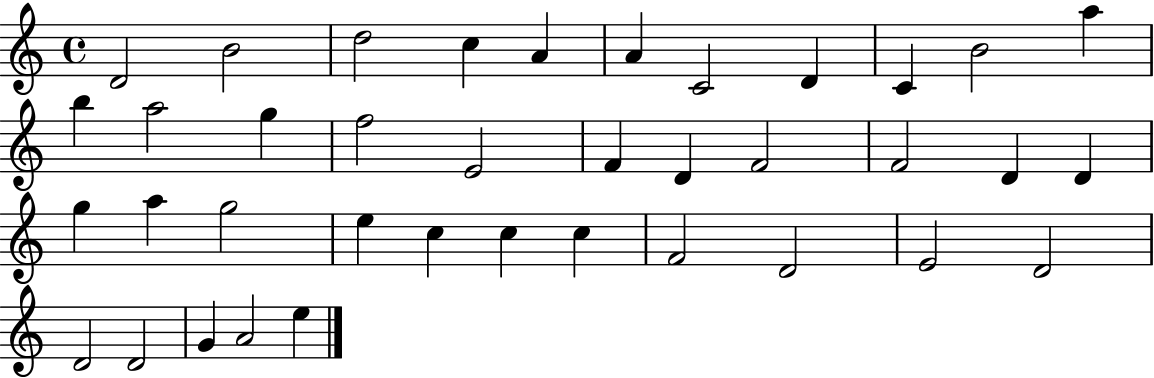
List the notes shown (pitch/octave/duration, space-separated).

D4/h B4/h D5/h C5/q A4/q A4/q C4/h D4/q C4/q B4/h A5/q B5/q A5/h G5/q F5/h E4/h F4/q D4/q F4/h F4/h D4/q D4/q G5/q A5/q G5/h E5/q C5/q C5/q C5/q F4/h D4/h E4/h D4/h D4/h D4/h G4/q A4/h E5/q